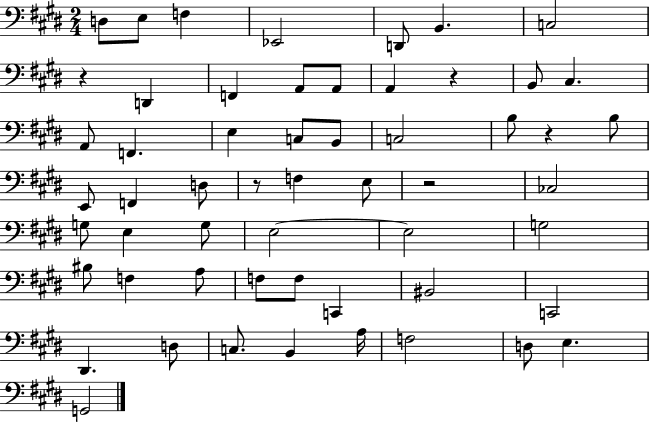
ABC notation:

X:1
T:
M:2/4
L:1/8
K:E clef=bass
=D, E, =F,2 | _E,,4 | =D,, B,,3 | =C,4 |
z2 =D,,2 | =F,,2 A,, A,, | A,,2 z2 | B,, C,3 |
A,, =F,,3 | E,2 =C, B,, | =C,4 | B, z2 B, |
E,, =F,,2 =D, | z =F,2 E, | z4 | _C,4 |
=G, E,2 =G, | E,4- | E,4 | =G,4 |
^B, =F,2 A, | =F, =F, =C,,2 | ^B,,4 | =C,,4 |
D,,3 =D, | =C,3/2 B,,2 A,/2 | =F,4 | =D, E,3 |
=G,,4 |]